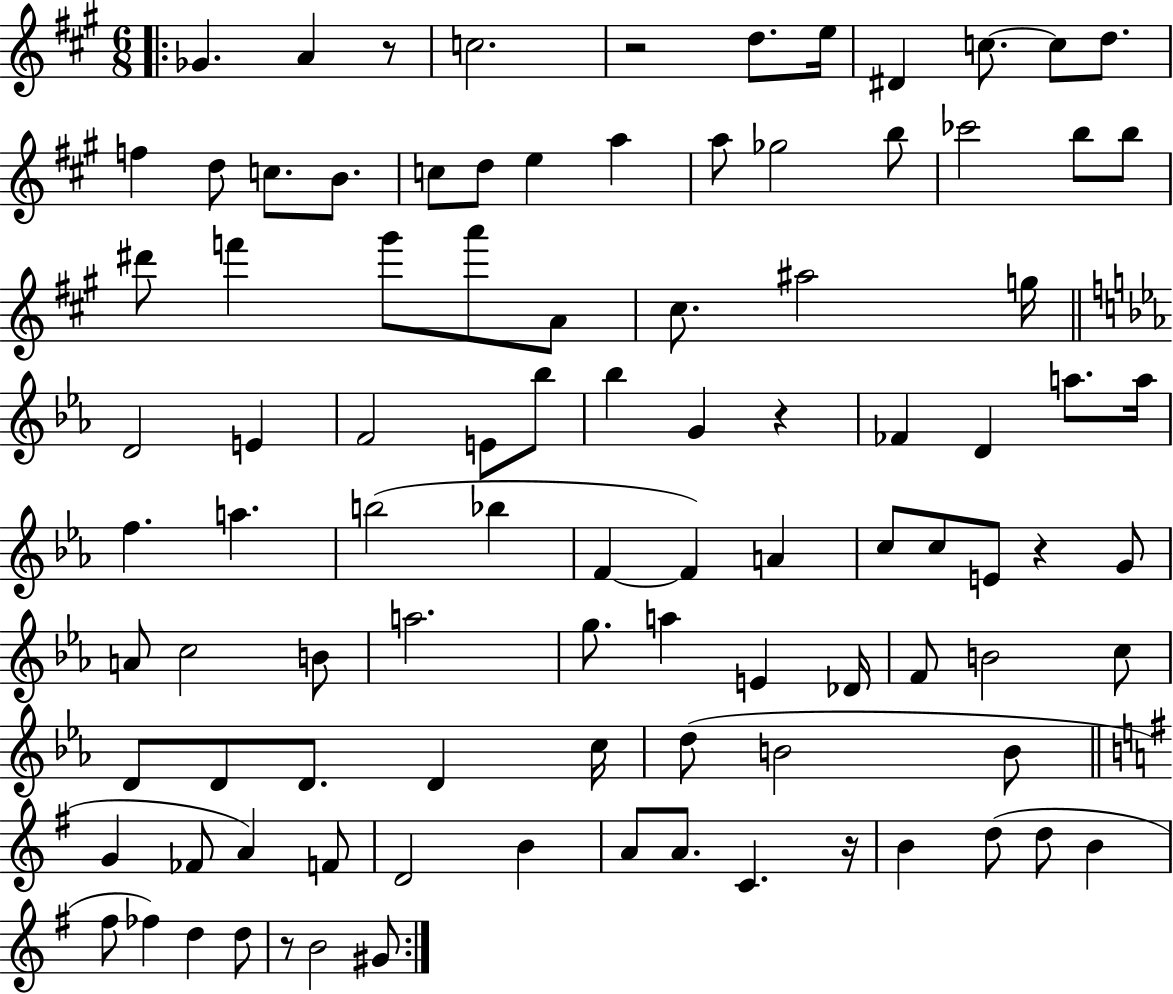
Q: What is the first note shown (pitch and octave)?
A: Gb4